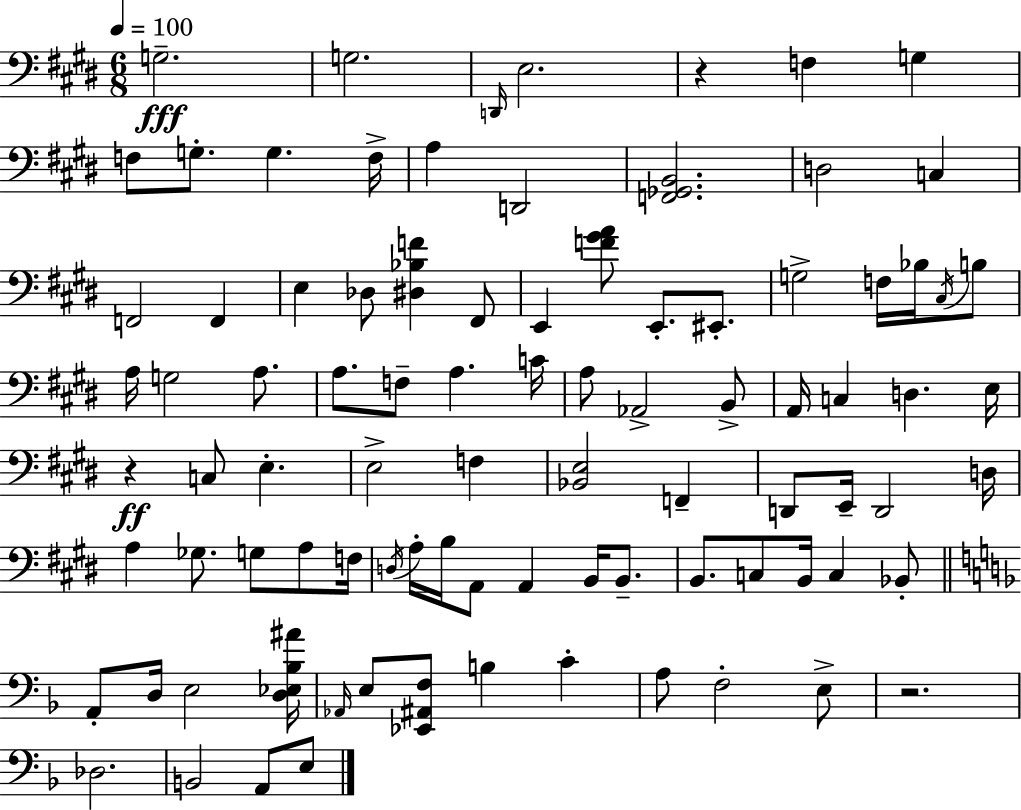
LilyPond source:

{
  \clef bass
  \numericTimeSignature
  \time 6/8
  \key e \major
  \tempo 4 = 100
  g2.--\fff | g2. | \grace { d,16 } e2. | r4 f4 g4 | \break f8 g8.-. g4. f16-> | a4 d,2 | <f, ges, b,>2. | d2 c4 | \break f,2 f,4 | e4 des8 <dis bes f'>4 fis,8 | e,4 <f' gis' a'>8 e,8.-. eis,8.-. | g2-> f16 bes16 \acciaccatura { cis16 } b8 | \break a16 g2 a8. | a8. f8-- a4. c'16 | a8 aes,2-> b,8-> | a,16 c4 d4. e16 | \break r4\ff c8 e4.-. | e2-> f4 | <bes, e>2 f,4-- | d,8 e,16-- d,2 d16 | \break a4 ges8. g8 a8 f16 | \acciaccatura { d16 } a16-. b16 a,8 a,4 b,16 b,8.-- | b,8. c8 b,16 c4 bes,8-. | \bar "||" \break \key d \minor a,8-. d16 e2 <d ees bes ais'>16 | \grace { aes,16 } e8 <ees, ais, f>8 b4 c'4-. | a8 f2-. e8-> | r2. | \break des2. | b,2 a,8 e8 | \bar "|."
}